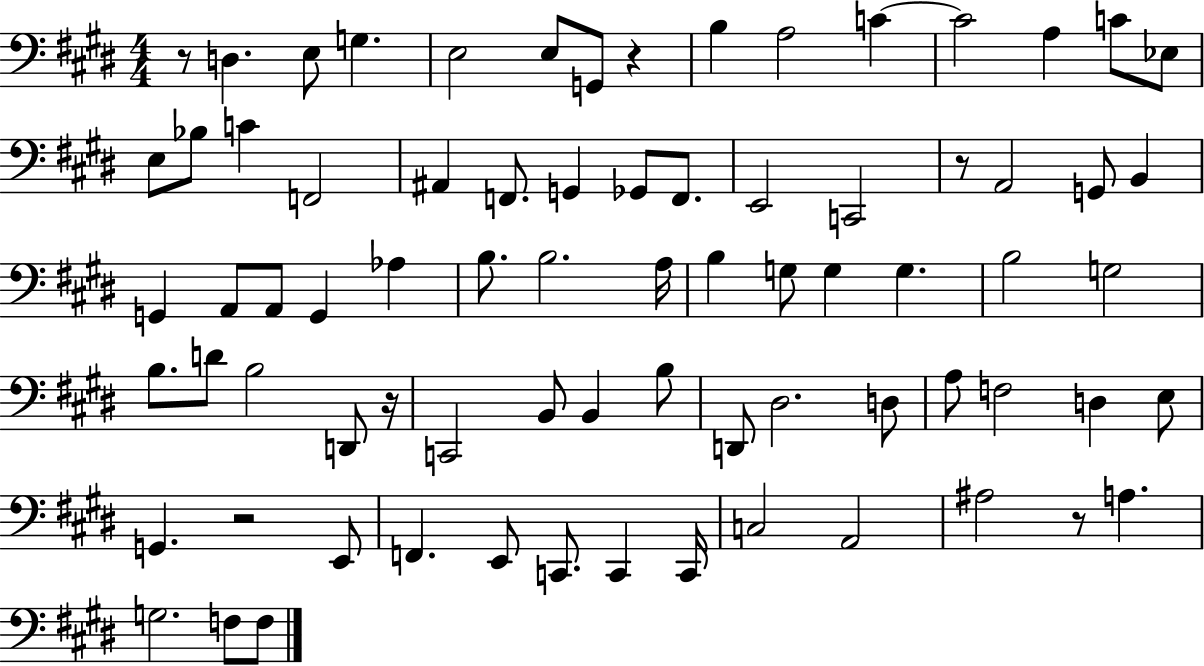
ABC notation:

X:1
T:
M:4/4
L:1/8
K:E clef=bass
z =D,3 E, =G,3 | E,4 E, =G,, z2 | B,2 A,4 =C2- | =C4 A,2 =C _E, |
E, _B, =C2 =F,,4 | ^A,,2 =F,,3/2 =G,,2 _G,, =F,,3/2 | E,,4 =C,,4 | z A,,4 =G,, B,,2 |
=G,,2 A,, A,, =G,,2 _A,2 | B,3/2 B,6 A,/2 | B,2 =G, =G,2 =G,3 | B,4 =G,4 |
B,3/2 =D B,4 =D,, z/2 | =C,,4 B,, B,,2 B, | =D,, ^D,6 =D, | A, =F,4 =D,2 E, |
=G,,3 z4 E,, | =F,,3 E,, =C,,3/2 =C,,2 =C,,/2 | =C,4 A,,4 | ^A,4 z =A,3 |
=G,6 =F, =F, |]